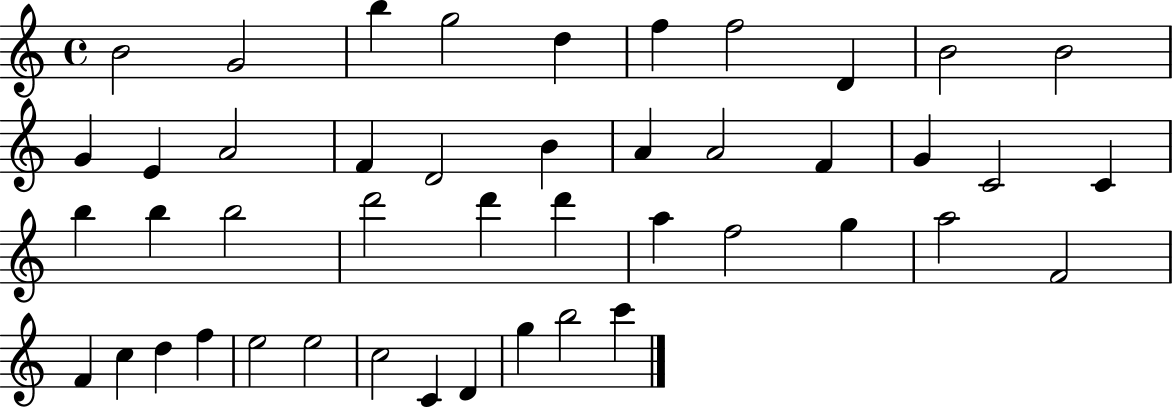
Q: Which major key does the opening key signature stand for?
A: C major